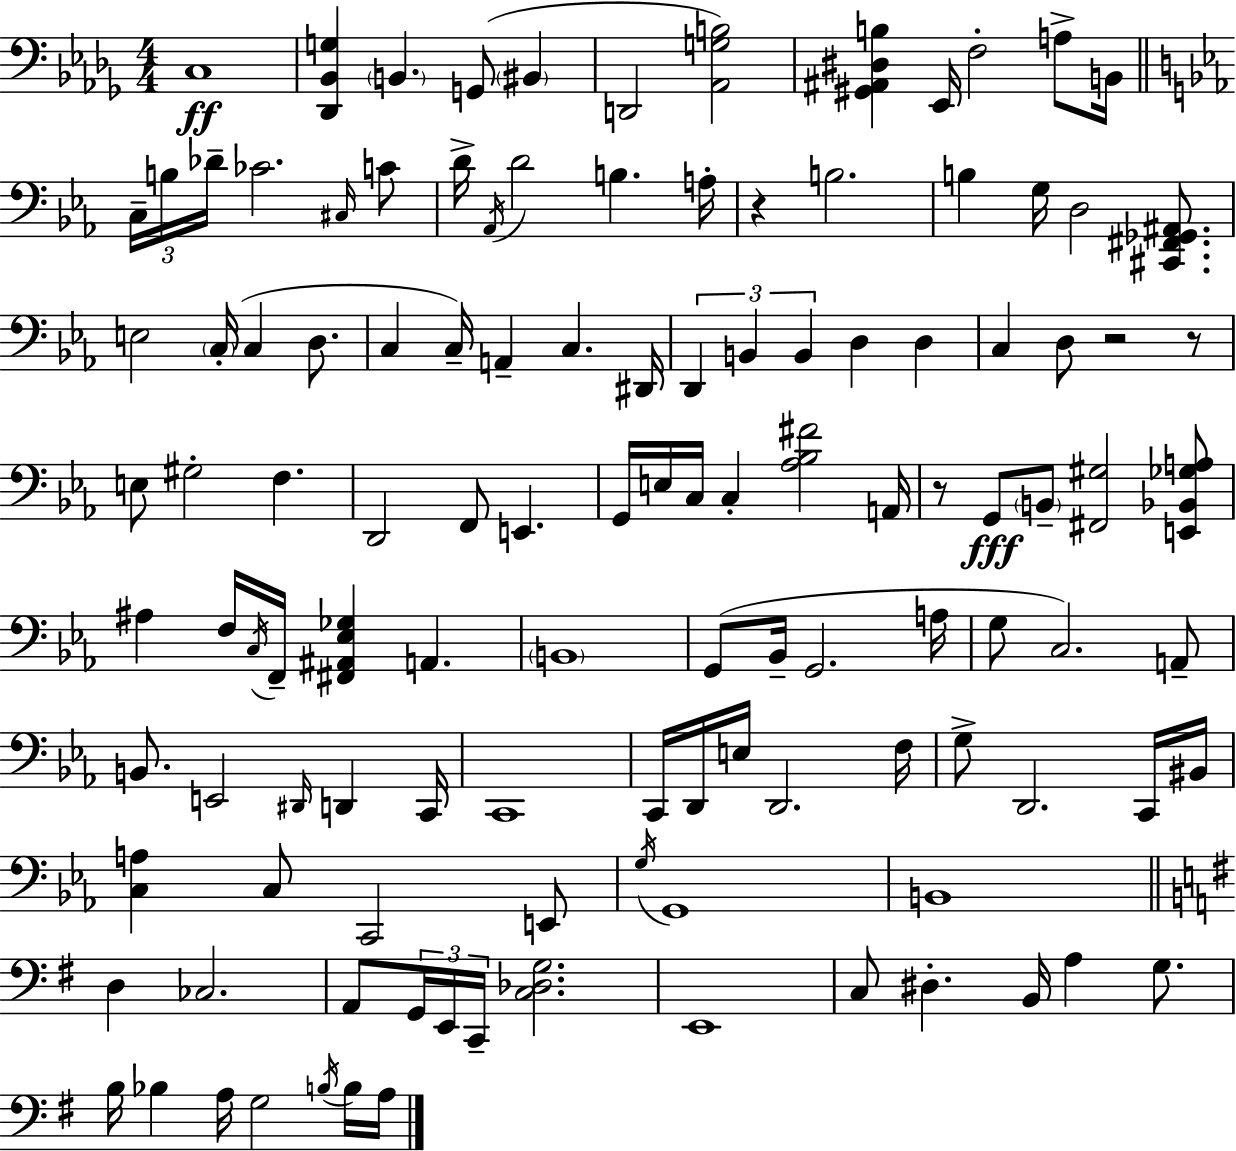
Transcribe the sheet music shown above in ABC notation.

X:1
T:
M:4/4
L:1/8
K:Bbm clef=bass
!ff!C,8 | [D,,B,,=G,]2 =B,,3 (=G,, ^B,,2 | =D,,4 [A,,=G,=B,]4) | [^G,,^A,,^D,=B,]2 E,,/2 .F,4 !accent!=A, =B,,/2 ||
K:Eb clef=bass
(3!tenuto!C,/2 =B,/2 !tenuto!_D/2 _C6 {^C,/2} =C | !accent!D/2 {/A,,/2} D4 =B,3 .=A,/2 | z2 =B,6 | =B,2 G,/2 D,4 [^C,,^F,,_G,,^A,,]3/2 |
=E,4 (.C,/2 C,2 D,3/2 | C,2 !tenuto!C,/2) !tenuto!=A,,2 C,3 ^D,,/2 | (3D,,2 =B,,2 =B,,2 D,2 D,2 | C,2 D, z4 z |
=E, .^G,4 F,3 | D,,4 F,, =E,,3 | G,,/2 =E,/2 C,/2 .C,2 [A,B,^F]4 =A,,/2 | z !fff!G,, !tenuto!=B,, [^F,,^G,]4 [=E,,_B,,_G,=A,] |
^A,2 F,/2 {/C,/2} !tenuto!F,,/2 [^F,,^A,,E,_G,]2 =A,,3 | =B,,8 | (G,, !tenuto!B,,/2 G,,6 =A,/2 | G, C,6) !tenuto!=A,, |
=B,,3/2 =E,,4 {^D,,/2} =D,,2 C,,/2 | C,,8 | C,,/2 D,,/2 =E,/2 D,,6 F,/2 | !accent!G, D,,6 C,,/2 ^B,,/2 |
[C,=A,]2 C, C,,4 =E,, | {/G,/2} G,,8 | =B,,8 ||
K:Em clef=bass
D,2 _C,6 | A,, (3G,,/2 E,,/2 !tenuto!C,,/2 [C,_D,G,]6 | E,,8 | C, .^D,3 B,,/2 A,2 G,3/2 |
B,/2 _B,2 A,/2 G,4 {/=B,/2} =B,/2 A,/2 |]